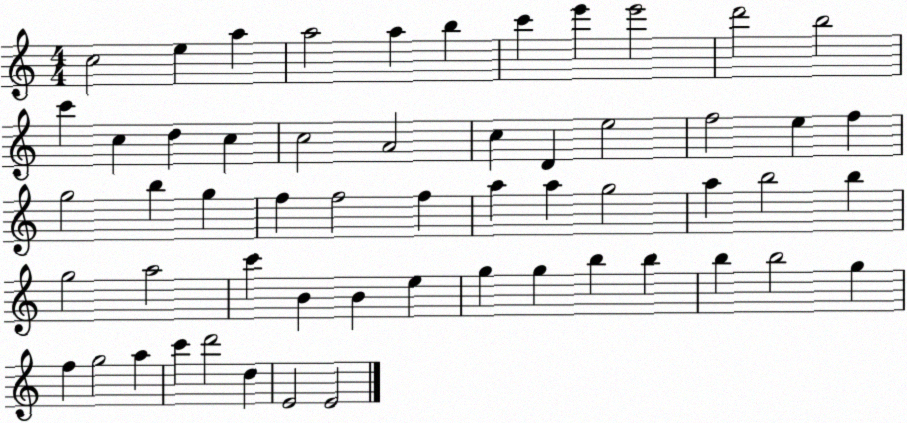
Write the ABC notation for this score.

X:1
T:
M:4/4
L:1/8
K:C
c4 e2 a2 | a4 a2 b2 | c'2 e'2 e'4 | d'4 b4 |
c'2 c2 d2 c2 | c4 A4 | c2 D2 e4 | f4 e2 f2 |
g4 b2 g2 | f2 f4 f2 | a2 a2 g4 | a2 b4 b2 |
g4 a4 | c'2 B2 B2 e2 | g2 g2 b2 b2 | b2 b4 g2 |
f2 g4 a2 | c'2 d'4 d2 | E4 E4 |]